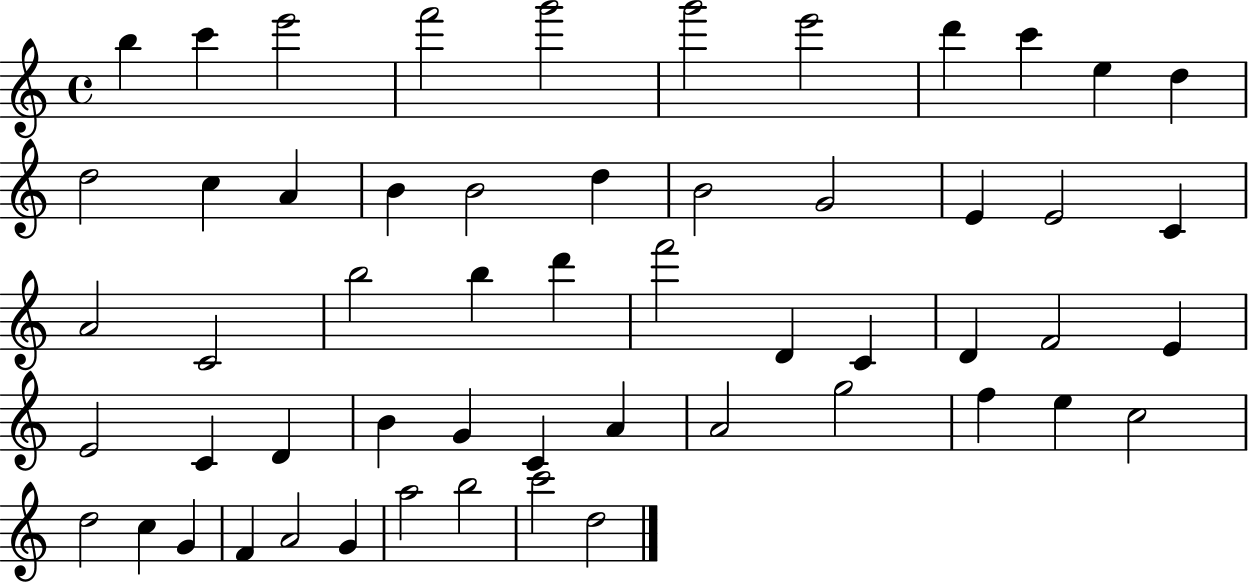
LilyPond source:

{
  \clef treble
  \time 4/4
  \defaultTimeSignature
  \key c \major
  b''4 c'''4 e'''2 | f'''2 g'''2 | g'''2 e'''2 | d'''4 c'''4 e''4 d''4 | \break d''2 c''4 a'4 | b'4 b'2 d''4 | b'2 g'2 | e'4 e'2 c'4 | \break a'2 c'2 | b''2 b''4 d'''4 | f'''2 d'4 c'4 | d'4 f'2 e'4 | \break e'2 c'4 d'4 | b'4 g'4 c'4 a'4 | a'2 g''2 | f''4 e''4 c''2 | \break d''2 c''4 g'4 | f'4 a'2 g'4 | a''2 b''2 | c'''2 d''2 | \break \bar "|."
}